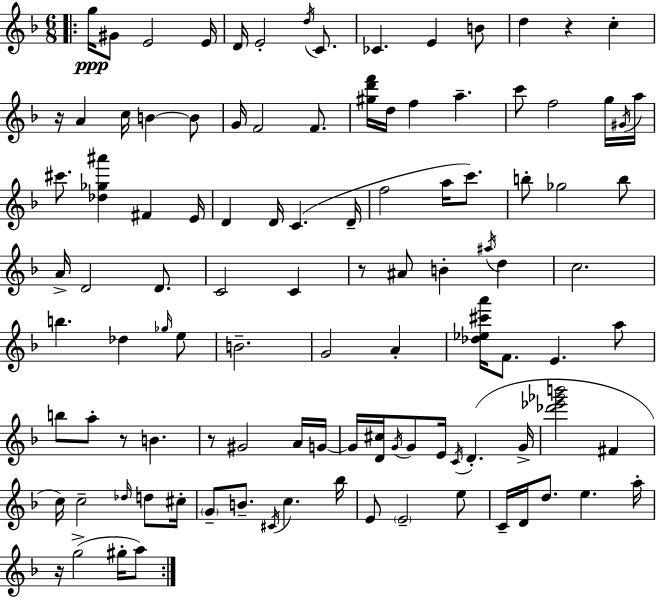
G5/s G#4/e E4/h E4/s D4/s E4/h {D5/s} C4/e. Cb4/q. E4/q B4/e D5/q R/q C5/q R/s A4/q C5/s B4/q B4/e G4/s F4/h F4/e. [G#5,D6,F6]/s D5/s F5/q A5/q. C6/e F5/h G5/s {G#4/s} A5/s C#6/e. [Db5,Gb5,A#6]/q F#4/q E4/s D4/q D4/s C4/q. D4/s F5/h A5/s C6/e. B5/e Gb5/h B5/e A4/s D4/h D4/e. C4/h C4/q R/e A#4/e B4/q {A#5/s} D5/q C5/h. B5/q. Db5/q {Gb5/s} E5/e B4/h. G4/h A4/q [Db5,Eb5,C#6,A6]/s F4/e. E4/q. A5/e B5/e A5/e R/e B4/q. R/e G#4/h A4/s G4/s G4/s [D4,C#5]/s {G4/s} G4/e E4/s {C4/s} D4/q. G4/s [Db6,Eb6,Gb6,B6]/h F#4/q C5/s C5/h {Db5/s} D5/e C#5/s G4/e B4/e. {C#4/s} C5/q. Bb5/s E4/e E4/h E5/e C4/s D4/s D5/e. E5/q. A5/s R/s G5/h G#5/s A5/e